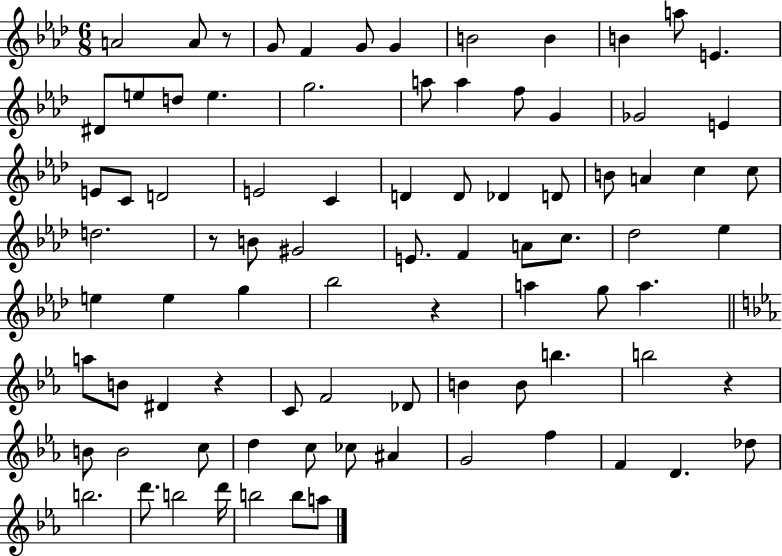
A4/h A4/e R/e G4/e F4/q G4/e G4/q B4/h B4/q B4/q A5/e E4/q. D#4/e E5/e D5/e E5/q. G5/h. A5/e A5/q F5/e G4/q Gb4/h E4/q E4/e C4/e D4/h E4/h C4/q D4/q D4/e Db4/q D4/e B4/e A4/q C5/q C5/e D5/h. R/e B4/e G#4/h E4/e. F4/q A4/e C5/e. Db5/h Eb5/q E5/q E5/q G5/q Bb5/h R/q A5/q G5/e A5/q. A5/e B4/e D#4/q R/q C4/e F4/h Db4/e B4/q B4/e B5/q. B5/h R/q B4/e B4/h C5/e D5/q C5/e Cb5/e A#4/q G4/h F5/q F4/q D4/q. Db5/e B5/h. D6/e. B5/h D6/s B5/h B5/e A5/e